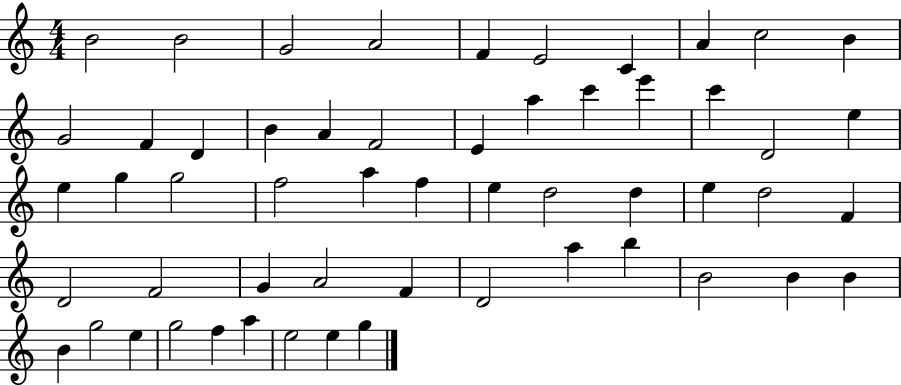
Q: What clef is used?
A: treble